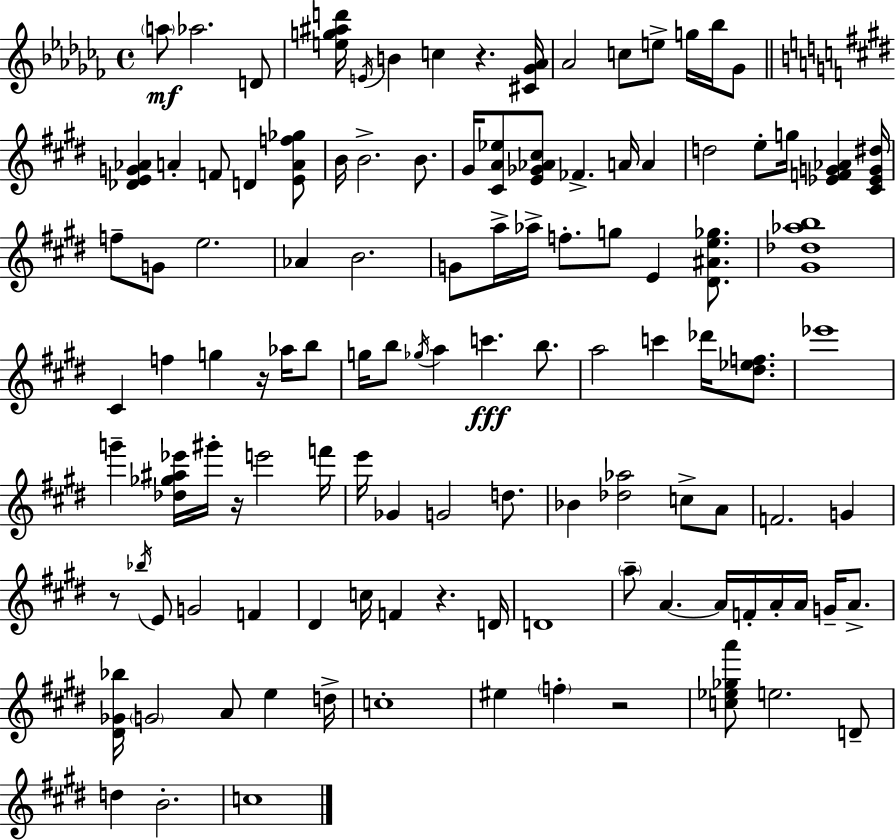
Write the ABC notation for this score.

X:1
T:
M:C
L:1/8
K:Abm
!mf!=a _a6 =D | [=e=g^a=d']/2 {/=E/2} =B2 =c2 z3 [^C_G_A]/2 | A4 =c !accent!=e =g/2 b/2 _G ||
K:E
[_DE=G_A]2 .=A2 =F =D2 [E=A=f_g] | B/2 !accent!B6 B3/2 | G/2 [CA_e] [=E_G_Ac] !accent!_F3 =A/2 =A2 | =d4 .e =g/2 [_E=F=G_A]2 [C_E=G^d]/2 |
!tenuto!=f =G e6 | _A2 B6 | =G !accent!a/2 !accent!_a/2 .=f3/2 =g E2 [D^Ae_g]3/2 | [G_d_ab]8 |
C2 =f2 =g2 z/2 _a/2 b | =g/2 b {/_g/2} a2 !fff!=c'3 b3/2 | a4 =c'2 _d'/2 [^d_e=f]3/2 | _e'8 |
!tenuto!=g'2 [_d_g^a_e']/2 .^g'/2 z/2 =e'4 =f'/2 | e'/2 _G2 =G4 =d3/2 | _B2 [_d_a]4 !accent!=c =A | =F6 =G2 |
z {/_b/2} E =G4 =F2 | D2 =c/2 =F2 z3 =D/2 | =D8 | !tenuto!a A3- A/2 .=F/2 .A/2 A/2 !tenuto!=G/2 !accent!A3/2 |
[D_G_b]/2 =G4 A e2 !accent!=d/2 | .=c8 | ^e2 .=f2 z4 | [=c_e_ga'] =e6 !tenuto!=D |
=d2 .B6 | =c8 |]